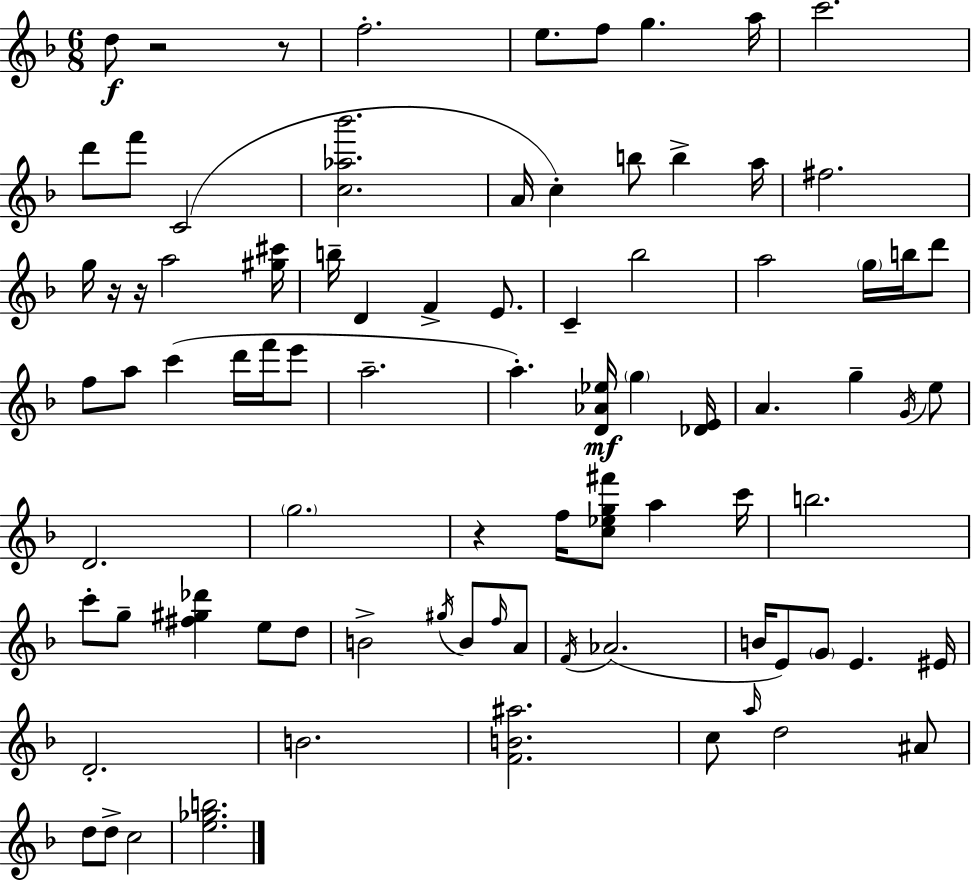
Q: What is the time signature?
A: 6/8